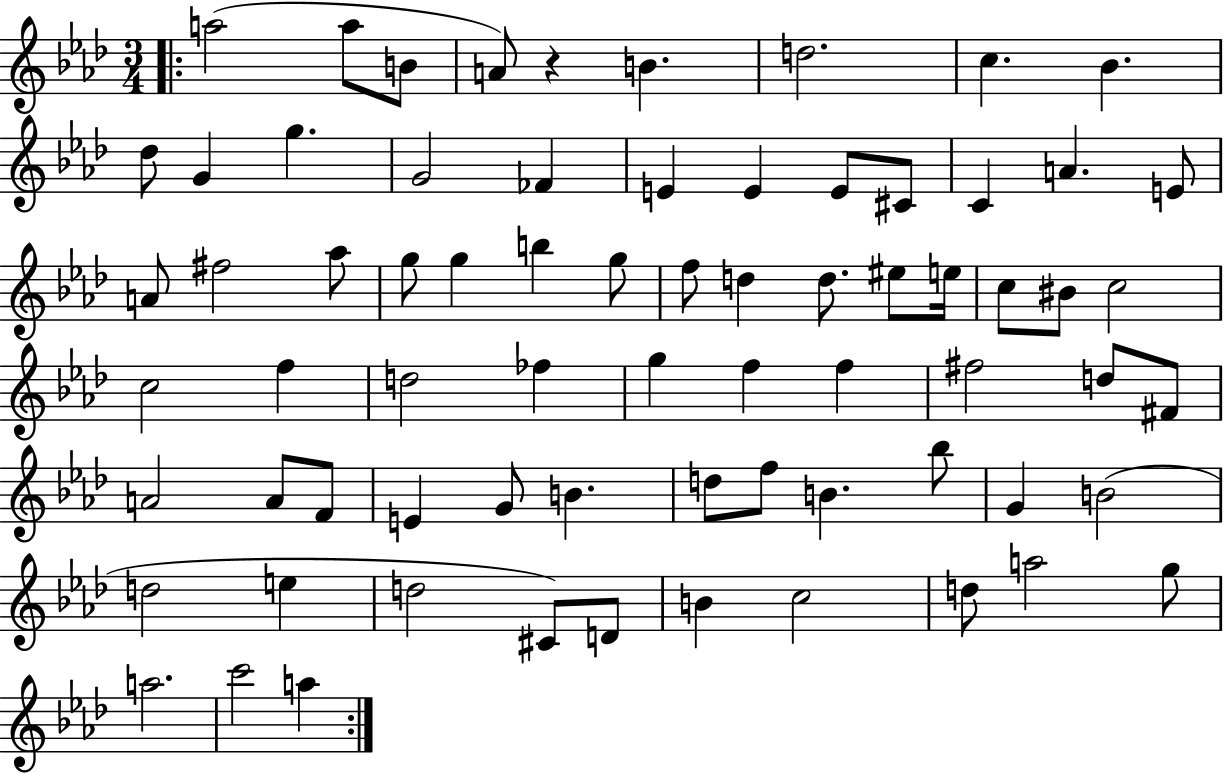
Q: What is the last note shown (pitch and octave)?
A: A5